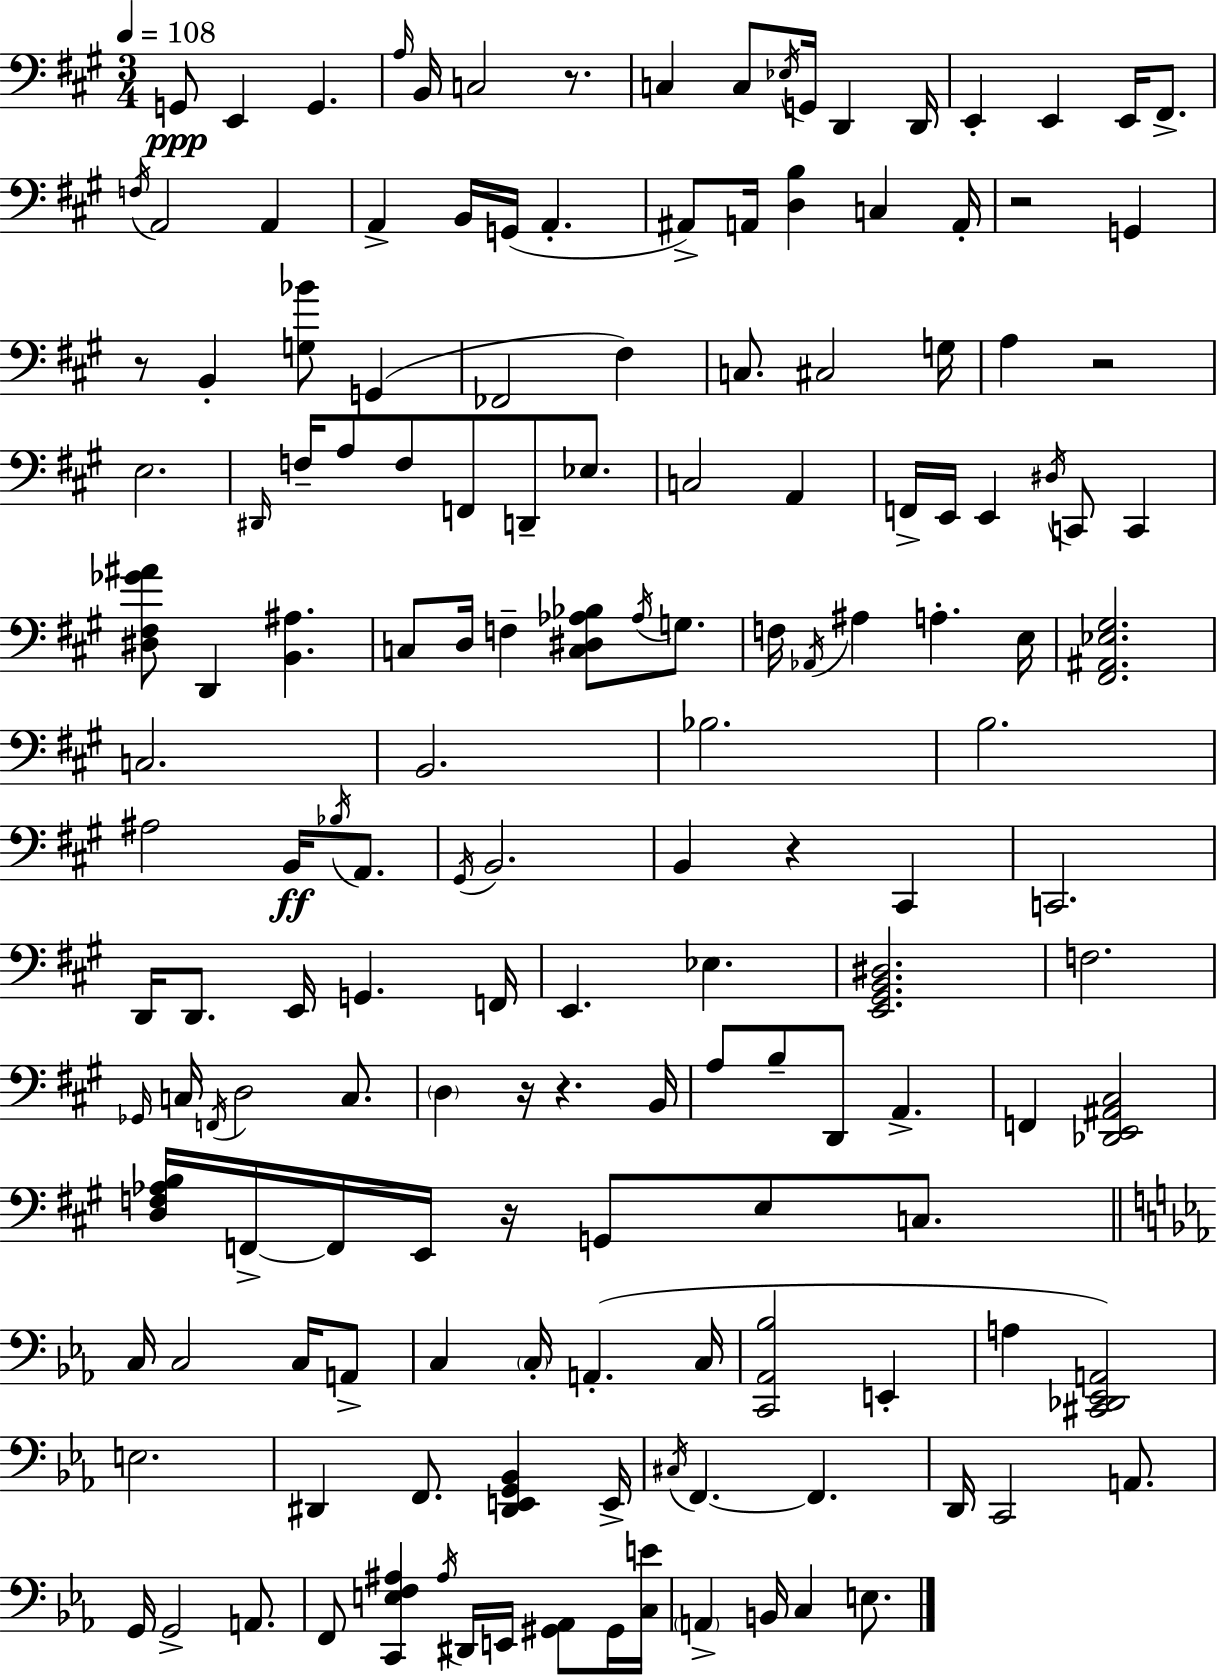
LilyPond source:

{
  \clef bass
  \numericTimeSignature
  \time 3/4
  \key a \major
  \tempo 4 = 108
  g,8\ppp e,4 g,4. | \grace { a16 } b,16 c2 r8. | c4 c8 \acciaccatura { ees16 } g,16 d,4 d,16 | e,4-. e,4 e,16 fis,8.-> | \break \acciaccatura { f16 } a,2 a,4 | a,4-> b,16 g,16( a,4.-. | ais,8->) a,16 <d b>4 c4 a,16-. | r2 g,4 | \break r8 b,4-. <g bes'>8 g,4( | fes,2 fis4) | c8. cis2 g16 | a4 r2 | \break e2. | \grace { dis,16 } f16-- a8 f8 f,8 d,8-- ees8. | c2 a,4 | f,16-> e,16 e,4 \acciaccatura { dis16 } c,8 c,4 | \break <dis fis ges' ais'>8 d,4 <b, ais>4. | c8 d16 f4-- <c dis aes bes>8 \acciaccatura { aes16 } g8. | f16 \acciaccatura { aes,16 } ais4 a4.-. e16 | <fis, ais, ees gis>2. | \break c2. | b,2. | bes2. | b2. | \break ais2 b,16\ff \acciaccatura { bes16 } a,8. | \acciaccatura { gis,16 } b,2. | b,4 r4 cis,4 | c,2. | \break d,16 d,8. e,16 g,4. f,16 | e,4. ees4. | <e, gis, b, dis>2. | f2. | \break \grace { ges,16 } c16 \acciaccatura { f,16 } d2 c8. | \parenthesize d4 r16 r4. b,16 | a8 b8-- d,8 a,4.-> | f,4 <des, e, ais, cis>2 | \break <d f aes b>16 f,16->~ f,16 e,16 r16 g,8 e8 c8. | \bar "||" \break \key c \minor c16 c2 c16 a,8-> | c4 \parenthesize c16-. a,4.-.( c16 | <c, aes, bes>2 e,4-. | a4 <cis, des, ees, a,>2) | \break e2. | dis,4 f,8. <dis, e, g, bes,>4 e,16-> | \acciaccatura { cis16 } f,4.~ f,4. | d,16 c,2 a,8. | \break g,16 g,2-> a,8. | f,8 <c, e f ais>4 \acciaccatura { ais16 } dis,16 e,16 <gis, aes,>8 gis,16 <c e'>16 | \parenthesize a,4-> b,16 c4 e8. | \bar "|."
}